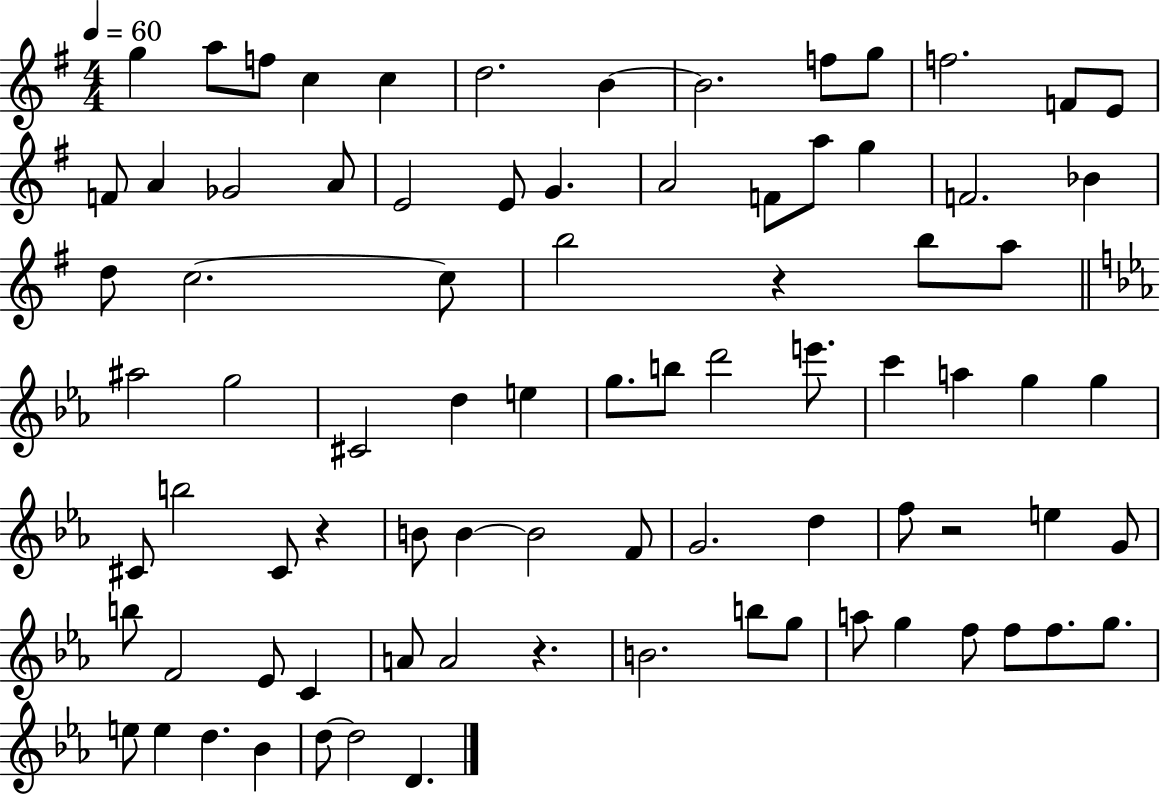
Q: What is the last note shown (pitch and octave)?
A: D4